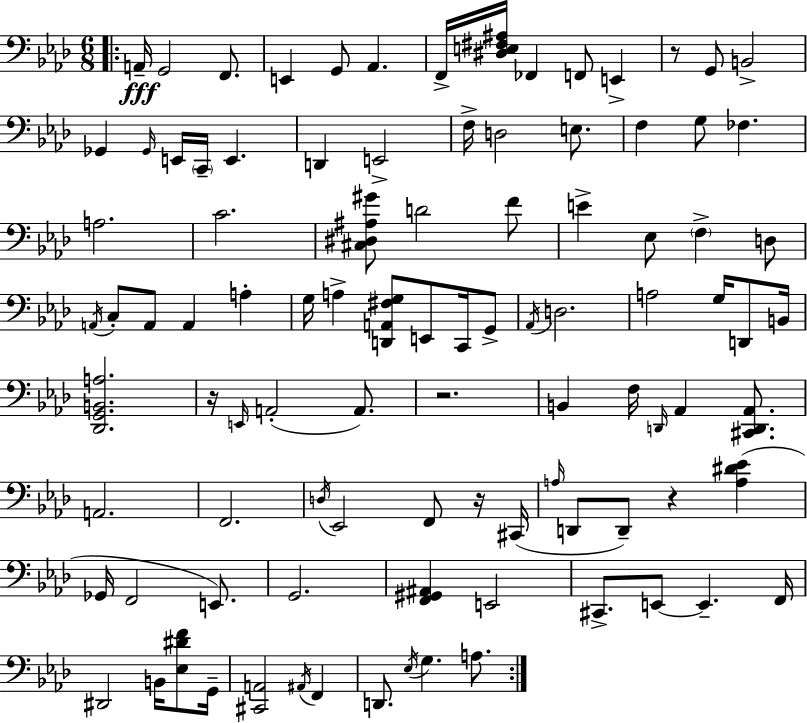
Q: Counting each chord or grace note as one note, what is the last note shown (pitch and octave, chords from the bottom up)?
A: A3